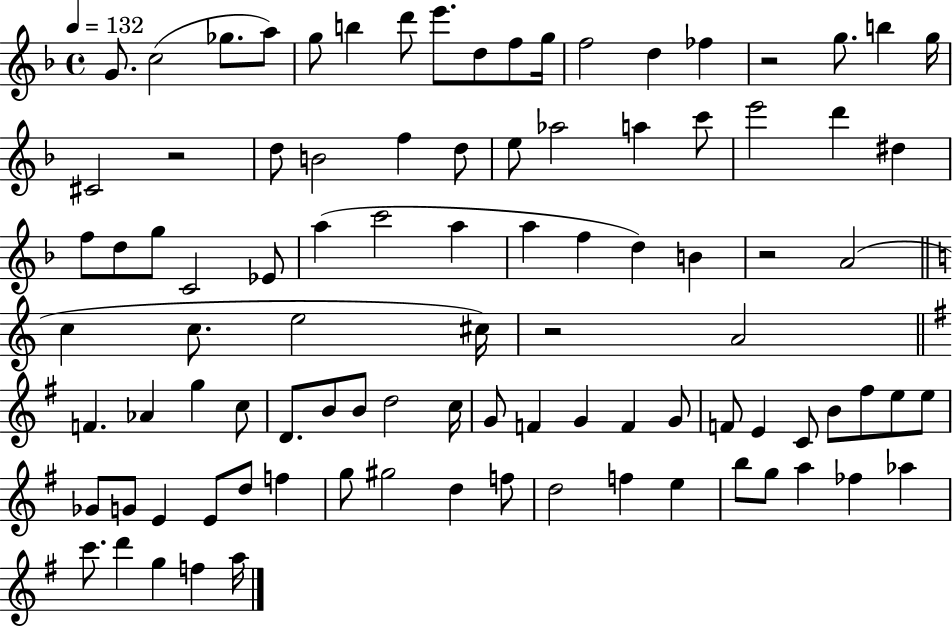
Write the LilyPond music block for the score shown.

{
  \clef treble
  \time 4/4
  \defaultTimeSignature
  \key f \major
  \tempo 4 = 132
  g'8. c''2( ges''8. a''8) | g''8 b''4 d'''8 e'''8. d''8 f''8 g''16 | f''2 d''4 fes''4 | r2 g''8. b''4 g''16 | \break cis'2 r2 | d''8 b'2 f''4 d''8 | e''8 aes''2 a''4 c'''8 | e'''2 d'''4 dis''4 | \break f''8 d''8 g''8 c'2 ees'8 | a''4( c'''2 a''4 | a''4 f''4 d''4) b'4 | r2 a'2( | \break \bar "||" \break \key c \major c''4 c''8. e''2 cis''16) | r2 a'2 | \bar "||" \break \key e \minor f'4. aes'4 g''4 c''8 | d'8. b'8 b'8 d''2 c''16 | g'8 f'4 g'4 f'4 g'8 | f'8 e'4 c'8 b'8 fis''8 e''8 e''8 | \break ges'8 g'8 e'4 e'8 d''8 f''4 | g''8 gis''2 d''4 f''8 | d''2 f''4 e''4 | b''8 g''8 a''4 fes''4 aes''4 | \break c'''8. d'''4 g''4 f''4 a''16 | \bar "|."
}